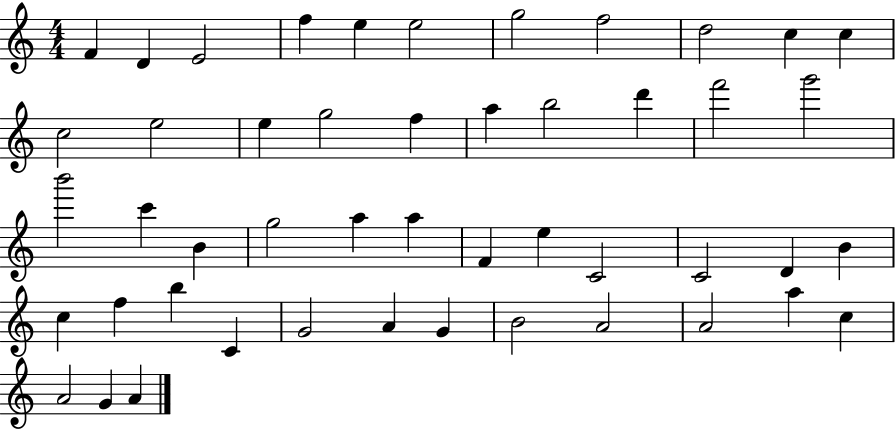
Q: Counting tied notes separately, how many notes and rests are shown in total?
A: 48